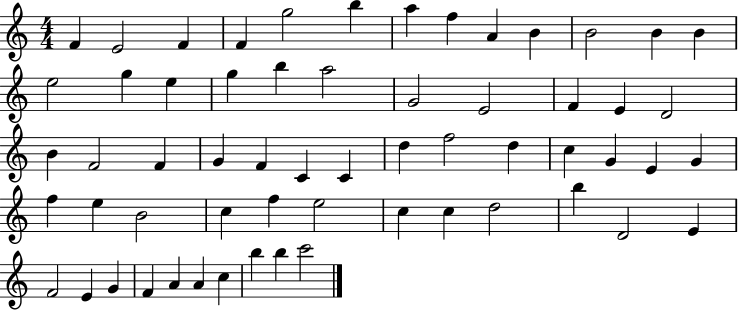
X:1
T:
M:4/4
L:1/8
K:C
F2 E4 F2 | F2 g4 b2 | a2 f2 A2 B2 | B4 B2 B2 |
e4 g2 e2 | g2 b2 a4 | G4 E4 | F2 E2 D4 |
B2 F4 F2 | G2 F2 C2 C2 | d2 f4 d2 | c2 G2 E2 G2 |
f2 e2 B4 | c2 f2 e4 | c2 c2 d4 | b2 D4 E2 |
F4 E2 G2 | F2 A2 A2 c2 | b2 b2 c'4 |]